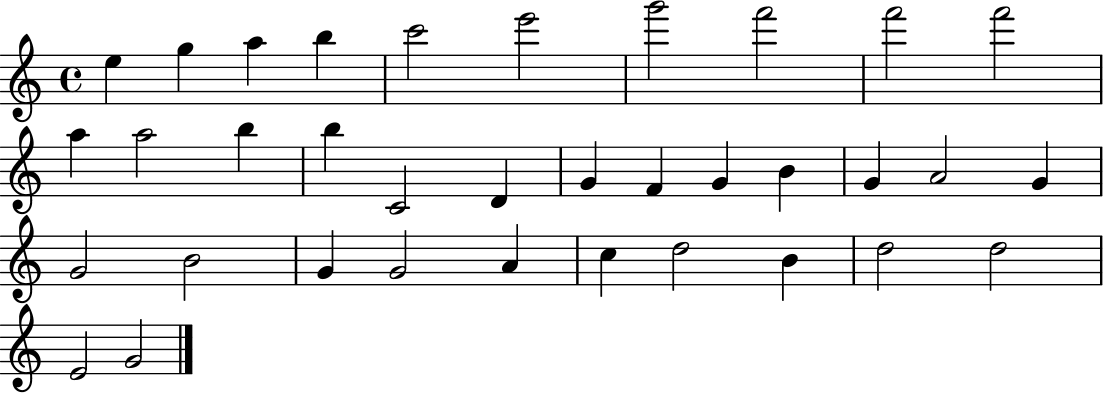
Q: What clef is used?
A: treble